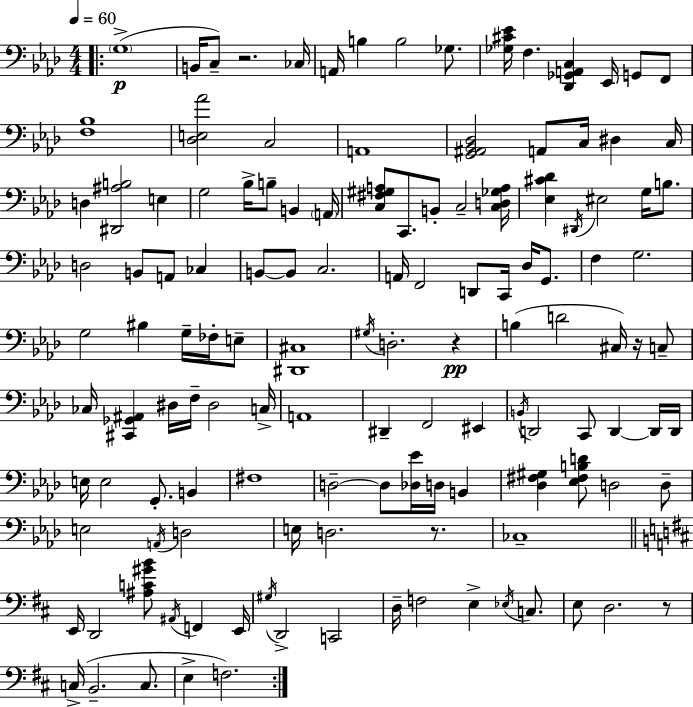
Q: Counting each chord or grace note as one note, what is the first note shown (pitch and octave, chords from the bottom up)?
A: G3